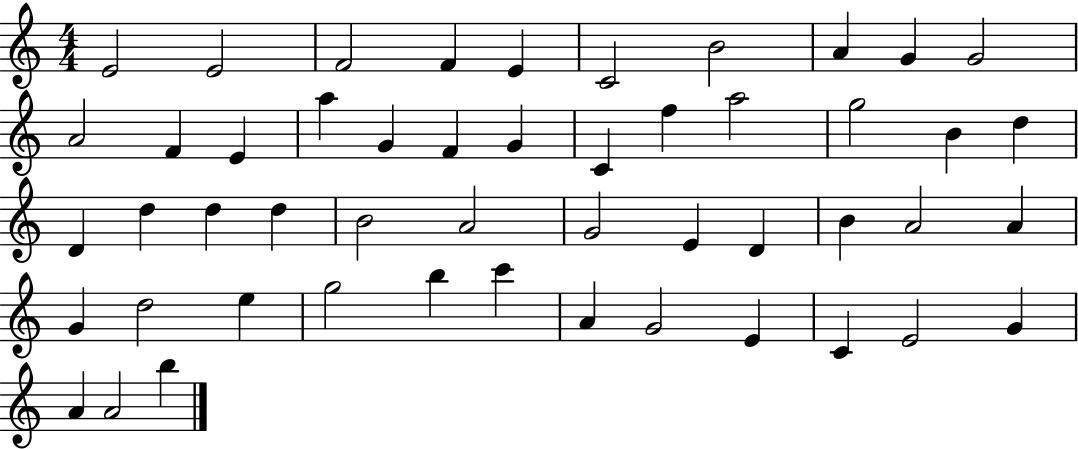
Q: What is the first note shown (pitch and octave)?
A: E4